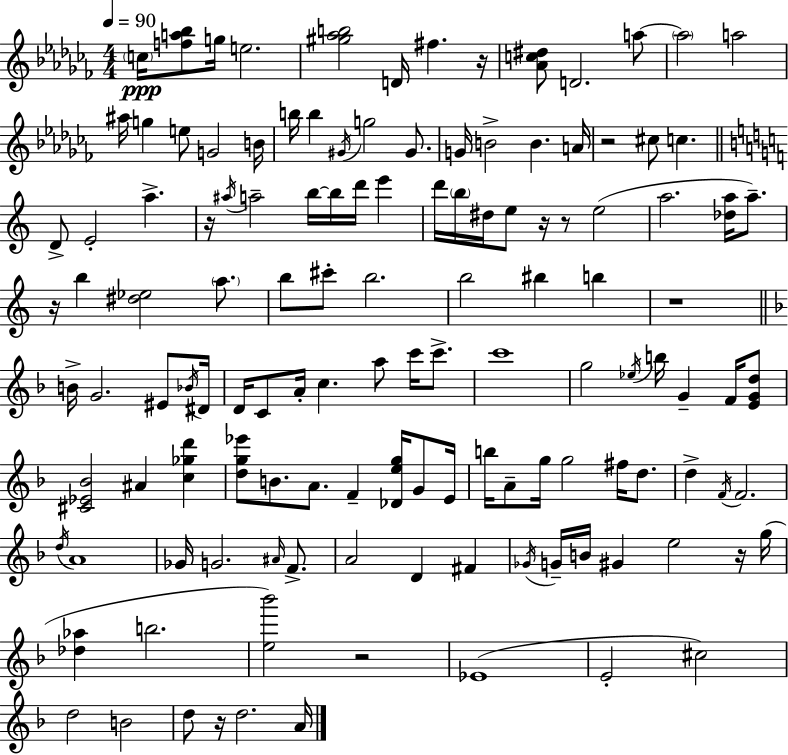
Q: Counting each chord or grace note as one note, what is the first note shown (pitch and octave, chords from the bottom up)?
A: C5